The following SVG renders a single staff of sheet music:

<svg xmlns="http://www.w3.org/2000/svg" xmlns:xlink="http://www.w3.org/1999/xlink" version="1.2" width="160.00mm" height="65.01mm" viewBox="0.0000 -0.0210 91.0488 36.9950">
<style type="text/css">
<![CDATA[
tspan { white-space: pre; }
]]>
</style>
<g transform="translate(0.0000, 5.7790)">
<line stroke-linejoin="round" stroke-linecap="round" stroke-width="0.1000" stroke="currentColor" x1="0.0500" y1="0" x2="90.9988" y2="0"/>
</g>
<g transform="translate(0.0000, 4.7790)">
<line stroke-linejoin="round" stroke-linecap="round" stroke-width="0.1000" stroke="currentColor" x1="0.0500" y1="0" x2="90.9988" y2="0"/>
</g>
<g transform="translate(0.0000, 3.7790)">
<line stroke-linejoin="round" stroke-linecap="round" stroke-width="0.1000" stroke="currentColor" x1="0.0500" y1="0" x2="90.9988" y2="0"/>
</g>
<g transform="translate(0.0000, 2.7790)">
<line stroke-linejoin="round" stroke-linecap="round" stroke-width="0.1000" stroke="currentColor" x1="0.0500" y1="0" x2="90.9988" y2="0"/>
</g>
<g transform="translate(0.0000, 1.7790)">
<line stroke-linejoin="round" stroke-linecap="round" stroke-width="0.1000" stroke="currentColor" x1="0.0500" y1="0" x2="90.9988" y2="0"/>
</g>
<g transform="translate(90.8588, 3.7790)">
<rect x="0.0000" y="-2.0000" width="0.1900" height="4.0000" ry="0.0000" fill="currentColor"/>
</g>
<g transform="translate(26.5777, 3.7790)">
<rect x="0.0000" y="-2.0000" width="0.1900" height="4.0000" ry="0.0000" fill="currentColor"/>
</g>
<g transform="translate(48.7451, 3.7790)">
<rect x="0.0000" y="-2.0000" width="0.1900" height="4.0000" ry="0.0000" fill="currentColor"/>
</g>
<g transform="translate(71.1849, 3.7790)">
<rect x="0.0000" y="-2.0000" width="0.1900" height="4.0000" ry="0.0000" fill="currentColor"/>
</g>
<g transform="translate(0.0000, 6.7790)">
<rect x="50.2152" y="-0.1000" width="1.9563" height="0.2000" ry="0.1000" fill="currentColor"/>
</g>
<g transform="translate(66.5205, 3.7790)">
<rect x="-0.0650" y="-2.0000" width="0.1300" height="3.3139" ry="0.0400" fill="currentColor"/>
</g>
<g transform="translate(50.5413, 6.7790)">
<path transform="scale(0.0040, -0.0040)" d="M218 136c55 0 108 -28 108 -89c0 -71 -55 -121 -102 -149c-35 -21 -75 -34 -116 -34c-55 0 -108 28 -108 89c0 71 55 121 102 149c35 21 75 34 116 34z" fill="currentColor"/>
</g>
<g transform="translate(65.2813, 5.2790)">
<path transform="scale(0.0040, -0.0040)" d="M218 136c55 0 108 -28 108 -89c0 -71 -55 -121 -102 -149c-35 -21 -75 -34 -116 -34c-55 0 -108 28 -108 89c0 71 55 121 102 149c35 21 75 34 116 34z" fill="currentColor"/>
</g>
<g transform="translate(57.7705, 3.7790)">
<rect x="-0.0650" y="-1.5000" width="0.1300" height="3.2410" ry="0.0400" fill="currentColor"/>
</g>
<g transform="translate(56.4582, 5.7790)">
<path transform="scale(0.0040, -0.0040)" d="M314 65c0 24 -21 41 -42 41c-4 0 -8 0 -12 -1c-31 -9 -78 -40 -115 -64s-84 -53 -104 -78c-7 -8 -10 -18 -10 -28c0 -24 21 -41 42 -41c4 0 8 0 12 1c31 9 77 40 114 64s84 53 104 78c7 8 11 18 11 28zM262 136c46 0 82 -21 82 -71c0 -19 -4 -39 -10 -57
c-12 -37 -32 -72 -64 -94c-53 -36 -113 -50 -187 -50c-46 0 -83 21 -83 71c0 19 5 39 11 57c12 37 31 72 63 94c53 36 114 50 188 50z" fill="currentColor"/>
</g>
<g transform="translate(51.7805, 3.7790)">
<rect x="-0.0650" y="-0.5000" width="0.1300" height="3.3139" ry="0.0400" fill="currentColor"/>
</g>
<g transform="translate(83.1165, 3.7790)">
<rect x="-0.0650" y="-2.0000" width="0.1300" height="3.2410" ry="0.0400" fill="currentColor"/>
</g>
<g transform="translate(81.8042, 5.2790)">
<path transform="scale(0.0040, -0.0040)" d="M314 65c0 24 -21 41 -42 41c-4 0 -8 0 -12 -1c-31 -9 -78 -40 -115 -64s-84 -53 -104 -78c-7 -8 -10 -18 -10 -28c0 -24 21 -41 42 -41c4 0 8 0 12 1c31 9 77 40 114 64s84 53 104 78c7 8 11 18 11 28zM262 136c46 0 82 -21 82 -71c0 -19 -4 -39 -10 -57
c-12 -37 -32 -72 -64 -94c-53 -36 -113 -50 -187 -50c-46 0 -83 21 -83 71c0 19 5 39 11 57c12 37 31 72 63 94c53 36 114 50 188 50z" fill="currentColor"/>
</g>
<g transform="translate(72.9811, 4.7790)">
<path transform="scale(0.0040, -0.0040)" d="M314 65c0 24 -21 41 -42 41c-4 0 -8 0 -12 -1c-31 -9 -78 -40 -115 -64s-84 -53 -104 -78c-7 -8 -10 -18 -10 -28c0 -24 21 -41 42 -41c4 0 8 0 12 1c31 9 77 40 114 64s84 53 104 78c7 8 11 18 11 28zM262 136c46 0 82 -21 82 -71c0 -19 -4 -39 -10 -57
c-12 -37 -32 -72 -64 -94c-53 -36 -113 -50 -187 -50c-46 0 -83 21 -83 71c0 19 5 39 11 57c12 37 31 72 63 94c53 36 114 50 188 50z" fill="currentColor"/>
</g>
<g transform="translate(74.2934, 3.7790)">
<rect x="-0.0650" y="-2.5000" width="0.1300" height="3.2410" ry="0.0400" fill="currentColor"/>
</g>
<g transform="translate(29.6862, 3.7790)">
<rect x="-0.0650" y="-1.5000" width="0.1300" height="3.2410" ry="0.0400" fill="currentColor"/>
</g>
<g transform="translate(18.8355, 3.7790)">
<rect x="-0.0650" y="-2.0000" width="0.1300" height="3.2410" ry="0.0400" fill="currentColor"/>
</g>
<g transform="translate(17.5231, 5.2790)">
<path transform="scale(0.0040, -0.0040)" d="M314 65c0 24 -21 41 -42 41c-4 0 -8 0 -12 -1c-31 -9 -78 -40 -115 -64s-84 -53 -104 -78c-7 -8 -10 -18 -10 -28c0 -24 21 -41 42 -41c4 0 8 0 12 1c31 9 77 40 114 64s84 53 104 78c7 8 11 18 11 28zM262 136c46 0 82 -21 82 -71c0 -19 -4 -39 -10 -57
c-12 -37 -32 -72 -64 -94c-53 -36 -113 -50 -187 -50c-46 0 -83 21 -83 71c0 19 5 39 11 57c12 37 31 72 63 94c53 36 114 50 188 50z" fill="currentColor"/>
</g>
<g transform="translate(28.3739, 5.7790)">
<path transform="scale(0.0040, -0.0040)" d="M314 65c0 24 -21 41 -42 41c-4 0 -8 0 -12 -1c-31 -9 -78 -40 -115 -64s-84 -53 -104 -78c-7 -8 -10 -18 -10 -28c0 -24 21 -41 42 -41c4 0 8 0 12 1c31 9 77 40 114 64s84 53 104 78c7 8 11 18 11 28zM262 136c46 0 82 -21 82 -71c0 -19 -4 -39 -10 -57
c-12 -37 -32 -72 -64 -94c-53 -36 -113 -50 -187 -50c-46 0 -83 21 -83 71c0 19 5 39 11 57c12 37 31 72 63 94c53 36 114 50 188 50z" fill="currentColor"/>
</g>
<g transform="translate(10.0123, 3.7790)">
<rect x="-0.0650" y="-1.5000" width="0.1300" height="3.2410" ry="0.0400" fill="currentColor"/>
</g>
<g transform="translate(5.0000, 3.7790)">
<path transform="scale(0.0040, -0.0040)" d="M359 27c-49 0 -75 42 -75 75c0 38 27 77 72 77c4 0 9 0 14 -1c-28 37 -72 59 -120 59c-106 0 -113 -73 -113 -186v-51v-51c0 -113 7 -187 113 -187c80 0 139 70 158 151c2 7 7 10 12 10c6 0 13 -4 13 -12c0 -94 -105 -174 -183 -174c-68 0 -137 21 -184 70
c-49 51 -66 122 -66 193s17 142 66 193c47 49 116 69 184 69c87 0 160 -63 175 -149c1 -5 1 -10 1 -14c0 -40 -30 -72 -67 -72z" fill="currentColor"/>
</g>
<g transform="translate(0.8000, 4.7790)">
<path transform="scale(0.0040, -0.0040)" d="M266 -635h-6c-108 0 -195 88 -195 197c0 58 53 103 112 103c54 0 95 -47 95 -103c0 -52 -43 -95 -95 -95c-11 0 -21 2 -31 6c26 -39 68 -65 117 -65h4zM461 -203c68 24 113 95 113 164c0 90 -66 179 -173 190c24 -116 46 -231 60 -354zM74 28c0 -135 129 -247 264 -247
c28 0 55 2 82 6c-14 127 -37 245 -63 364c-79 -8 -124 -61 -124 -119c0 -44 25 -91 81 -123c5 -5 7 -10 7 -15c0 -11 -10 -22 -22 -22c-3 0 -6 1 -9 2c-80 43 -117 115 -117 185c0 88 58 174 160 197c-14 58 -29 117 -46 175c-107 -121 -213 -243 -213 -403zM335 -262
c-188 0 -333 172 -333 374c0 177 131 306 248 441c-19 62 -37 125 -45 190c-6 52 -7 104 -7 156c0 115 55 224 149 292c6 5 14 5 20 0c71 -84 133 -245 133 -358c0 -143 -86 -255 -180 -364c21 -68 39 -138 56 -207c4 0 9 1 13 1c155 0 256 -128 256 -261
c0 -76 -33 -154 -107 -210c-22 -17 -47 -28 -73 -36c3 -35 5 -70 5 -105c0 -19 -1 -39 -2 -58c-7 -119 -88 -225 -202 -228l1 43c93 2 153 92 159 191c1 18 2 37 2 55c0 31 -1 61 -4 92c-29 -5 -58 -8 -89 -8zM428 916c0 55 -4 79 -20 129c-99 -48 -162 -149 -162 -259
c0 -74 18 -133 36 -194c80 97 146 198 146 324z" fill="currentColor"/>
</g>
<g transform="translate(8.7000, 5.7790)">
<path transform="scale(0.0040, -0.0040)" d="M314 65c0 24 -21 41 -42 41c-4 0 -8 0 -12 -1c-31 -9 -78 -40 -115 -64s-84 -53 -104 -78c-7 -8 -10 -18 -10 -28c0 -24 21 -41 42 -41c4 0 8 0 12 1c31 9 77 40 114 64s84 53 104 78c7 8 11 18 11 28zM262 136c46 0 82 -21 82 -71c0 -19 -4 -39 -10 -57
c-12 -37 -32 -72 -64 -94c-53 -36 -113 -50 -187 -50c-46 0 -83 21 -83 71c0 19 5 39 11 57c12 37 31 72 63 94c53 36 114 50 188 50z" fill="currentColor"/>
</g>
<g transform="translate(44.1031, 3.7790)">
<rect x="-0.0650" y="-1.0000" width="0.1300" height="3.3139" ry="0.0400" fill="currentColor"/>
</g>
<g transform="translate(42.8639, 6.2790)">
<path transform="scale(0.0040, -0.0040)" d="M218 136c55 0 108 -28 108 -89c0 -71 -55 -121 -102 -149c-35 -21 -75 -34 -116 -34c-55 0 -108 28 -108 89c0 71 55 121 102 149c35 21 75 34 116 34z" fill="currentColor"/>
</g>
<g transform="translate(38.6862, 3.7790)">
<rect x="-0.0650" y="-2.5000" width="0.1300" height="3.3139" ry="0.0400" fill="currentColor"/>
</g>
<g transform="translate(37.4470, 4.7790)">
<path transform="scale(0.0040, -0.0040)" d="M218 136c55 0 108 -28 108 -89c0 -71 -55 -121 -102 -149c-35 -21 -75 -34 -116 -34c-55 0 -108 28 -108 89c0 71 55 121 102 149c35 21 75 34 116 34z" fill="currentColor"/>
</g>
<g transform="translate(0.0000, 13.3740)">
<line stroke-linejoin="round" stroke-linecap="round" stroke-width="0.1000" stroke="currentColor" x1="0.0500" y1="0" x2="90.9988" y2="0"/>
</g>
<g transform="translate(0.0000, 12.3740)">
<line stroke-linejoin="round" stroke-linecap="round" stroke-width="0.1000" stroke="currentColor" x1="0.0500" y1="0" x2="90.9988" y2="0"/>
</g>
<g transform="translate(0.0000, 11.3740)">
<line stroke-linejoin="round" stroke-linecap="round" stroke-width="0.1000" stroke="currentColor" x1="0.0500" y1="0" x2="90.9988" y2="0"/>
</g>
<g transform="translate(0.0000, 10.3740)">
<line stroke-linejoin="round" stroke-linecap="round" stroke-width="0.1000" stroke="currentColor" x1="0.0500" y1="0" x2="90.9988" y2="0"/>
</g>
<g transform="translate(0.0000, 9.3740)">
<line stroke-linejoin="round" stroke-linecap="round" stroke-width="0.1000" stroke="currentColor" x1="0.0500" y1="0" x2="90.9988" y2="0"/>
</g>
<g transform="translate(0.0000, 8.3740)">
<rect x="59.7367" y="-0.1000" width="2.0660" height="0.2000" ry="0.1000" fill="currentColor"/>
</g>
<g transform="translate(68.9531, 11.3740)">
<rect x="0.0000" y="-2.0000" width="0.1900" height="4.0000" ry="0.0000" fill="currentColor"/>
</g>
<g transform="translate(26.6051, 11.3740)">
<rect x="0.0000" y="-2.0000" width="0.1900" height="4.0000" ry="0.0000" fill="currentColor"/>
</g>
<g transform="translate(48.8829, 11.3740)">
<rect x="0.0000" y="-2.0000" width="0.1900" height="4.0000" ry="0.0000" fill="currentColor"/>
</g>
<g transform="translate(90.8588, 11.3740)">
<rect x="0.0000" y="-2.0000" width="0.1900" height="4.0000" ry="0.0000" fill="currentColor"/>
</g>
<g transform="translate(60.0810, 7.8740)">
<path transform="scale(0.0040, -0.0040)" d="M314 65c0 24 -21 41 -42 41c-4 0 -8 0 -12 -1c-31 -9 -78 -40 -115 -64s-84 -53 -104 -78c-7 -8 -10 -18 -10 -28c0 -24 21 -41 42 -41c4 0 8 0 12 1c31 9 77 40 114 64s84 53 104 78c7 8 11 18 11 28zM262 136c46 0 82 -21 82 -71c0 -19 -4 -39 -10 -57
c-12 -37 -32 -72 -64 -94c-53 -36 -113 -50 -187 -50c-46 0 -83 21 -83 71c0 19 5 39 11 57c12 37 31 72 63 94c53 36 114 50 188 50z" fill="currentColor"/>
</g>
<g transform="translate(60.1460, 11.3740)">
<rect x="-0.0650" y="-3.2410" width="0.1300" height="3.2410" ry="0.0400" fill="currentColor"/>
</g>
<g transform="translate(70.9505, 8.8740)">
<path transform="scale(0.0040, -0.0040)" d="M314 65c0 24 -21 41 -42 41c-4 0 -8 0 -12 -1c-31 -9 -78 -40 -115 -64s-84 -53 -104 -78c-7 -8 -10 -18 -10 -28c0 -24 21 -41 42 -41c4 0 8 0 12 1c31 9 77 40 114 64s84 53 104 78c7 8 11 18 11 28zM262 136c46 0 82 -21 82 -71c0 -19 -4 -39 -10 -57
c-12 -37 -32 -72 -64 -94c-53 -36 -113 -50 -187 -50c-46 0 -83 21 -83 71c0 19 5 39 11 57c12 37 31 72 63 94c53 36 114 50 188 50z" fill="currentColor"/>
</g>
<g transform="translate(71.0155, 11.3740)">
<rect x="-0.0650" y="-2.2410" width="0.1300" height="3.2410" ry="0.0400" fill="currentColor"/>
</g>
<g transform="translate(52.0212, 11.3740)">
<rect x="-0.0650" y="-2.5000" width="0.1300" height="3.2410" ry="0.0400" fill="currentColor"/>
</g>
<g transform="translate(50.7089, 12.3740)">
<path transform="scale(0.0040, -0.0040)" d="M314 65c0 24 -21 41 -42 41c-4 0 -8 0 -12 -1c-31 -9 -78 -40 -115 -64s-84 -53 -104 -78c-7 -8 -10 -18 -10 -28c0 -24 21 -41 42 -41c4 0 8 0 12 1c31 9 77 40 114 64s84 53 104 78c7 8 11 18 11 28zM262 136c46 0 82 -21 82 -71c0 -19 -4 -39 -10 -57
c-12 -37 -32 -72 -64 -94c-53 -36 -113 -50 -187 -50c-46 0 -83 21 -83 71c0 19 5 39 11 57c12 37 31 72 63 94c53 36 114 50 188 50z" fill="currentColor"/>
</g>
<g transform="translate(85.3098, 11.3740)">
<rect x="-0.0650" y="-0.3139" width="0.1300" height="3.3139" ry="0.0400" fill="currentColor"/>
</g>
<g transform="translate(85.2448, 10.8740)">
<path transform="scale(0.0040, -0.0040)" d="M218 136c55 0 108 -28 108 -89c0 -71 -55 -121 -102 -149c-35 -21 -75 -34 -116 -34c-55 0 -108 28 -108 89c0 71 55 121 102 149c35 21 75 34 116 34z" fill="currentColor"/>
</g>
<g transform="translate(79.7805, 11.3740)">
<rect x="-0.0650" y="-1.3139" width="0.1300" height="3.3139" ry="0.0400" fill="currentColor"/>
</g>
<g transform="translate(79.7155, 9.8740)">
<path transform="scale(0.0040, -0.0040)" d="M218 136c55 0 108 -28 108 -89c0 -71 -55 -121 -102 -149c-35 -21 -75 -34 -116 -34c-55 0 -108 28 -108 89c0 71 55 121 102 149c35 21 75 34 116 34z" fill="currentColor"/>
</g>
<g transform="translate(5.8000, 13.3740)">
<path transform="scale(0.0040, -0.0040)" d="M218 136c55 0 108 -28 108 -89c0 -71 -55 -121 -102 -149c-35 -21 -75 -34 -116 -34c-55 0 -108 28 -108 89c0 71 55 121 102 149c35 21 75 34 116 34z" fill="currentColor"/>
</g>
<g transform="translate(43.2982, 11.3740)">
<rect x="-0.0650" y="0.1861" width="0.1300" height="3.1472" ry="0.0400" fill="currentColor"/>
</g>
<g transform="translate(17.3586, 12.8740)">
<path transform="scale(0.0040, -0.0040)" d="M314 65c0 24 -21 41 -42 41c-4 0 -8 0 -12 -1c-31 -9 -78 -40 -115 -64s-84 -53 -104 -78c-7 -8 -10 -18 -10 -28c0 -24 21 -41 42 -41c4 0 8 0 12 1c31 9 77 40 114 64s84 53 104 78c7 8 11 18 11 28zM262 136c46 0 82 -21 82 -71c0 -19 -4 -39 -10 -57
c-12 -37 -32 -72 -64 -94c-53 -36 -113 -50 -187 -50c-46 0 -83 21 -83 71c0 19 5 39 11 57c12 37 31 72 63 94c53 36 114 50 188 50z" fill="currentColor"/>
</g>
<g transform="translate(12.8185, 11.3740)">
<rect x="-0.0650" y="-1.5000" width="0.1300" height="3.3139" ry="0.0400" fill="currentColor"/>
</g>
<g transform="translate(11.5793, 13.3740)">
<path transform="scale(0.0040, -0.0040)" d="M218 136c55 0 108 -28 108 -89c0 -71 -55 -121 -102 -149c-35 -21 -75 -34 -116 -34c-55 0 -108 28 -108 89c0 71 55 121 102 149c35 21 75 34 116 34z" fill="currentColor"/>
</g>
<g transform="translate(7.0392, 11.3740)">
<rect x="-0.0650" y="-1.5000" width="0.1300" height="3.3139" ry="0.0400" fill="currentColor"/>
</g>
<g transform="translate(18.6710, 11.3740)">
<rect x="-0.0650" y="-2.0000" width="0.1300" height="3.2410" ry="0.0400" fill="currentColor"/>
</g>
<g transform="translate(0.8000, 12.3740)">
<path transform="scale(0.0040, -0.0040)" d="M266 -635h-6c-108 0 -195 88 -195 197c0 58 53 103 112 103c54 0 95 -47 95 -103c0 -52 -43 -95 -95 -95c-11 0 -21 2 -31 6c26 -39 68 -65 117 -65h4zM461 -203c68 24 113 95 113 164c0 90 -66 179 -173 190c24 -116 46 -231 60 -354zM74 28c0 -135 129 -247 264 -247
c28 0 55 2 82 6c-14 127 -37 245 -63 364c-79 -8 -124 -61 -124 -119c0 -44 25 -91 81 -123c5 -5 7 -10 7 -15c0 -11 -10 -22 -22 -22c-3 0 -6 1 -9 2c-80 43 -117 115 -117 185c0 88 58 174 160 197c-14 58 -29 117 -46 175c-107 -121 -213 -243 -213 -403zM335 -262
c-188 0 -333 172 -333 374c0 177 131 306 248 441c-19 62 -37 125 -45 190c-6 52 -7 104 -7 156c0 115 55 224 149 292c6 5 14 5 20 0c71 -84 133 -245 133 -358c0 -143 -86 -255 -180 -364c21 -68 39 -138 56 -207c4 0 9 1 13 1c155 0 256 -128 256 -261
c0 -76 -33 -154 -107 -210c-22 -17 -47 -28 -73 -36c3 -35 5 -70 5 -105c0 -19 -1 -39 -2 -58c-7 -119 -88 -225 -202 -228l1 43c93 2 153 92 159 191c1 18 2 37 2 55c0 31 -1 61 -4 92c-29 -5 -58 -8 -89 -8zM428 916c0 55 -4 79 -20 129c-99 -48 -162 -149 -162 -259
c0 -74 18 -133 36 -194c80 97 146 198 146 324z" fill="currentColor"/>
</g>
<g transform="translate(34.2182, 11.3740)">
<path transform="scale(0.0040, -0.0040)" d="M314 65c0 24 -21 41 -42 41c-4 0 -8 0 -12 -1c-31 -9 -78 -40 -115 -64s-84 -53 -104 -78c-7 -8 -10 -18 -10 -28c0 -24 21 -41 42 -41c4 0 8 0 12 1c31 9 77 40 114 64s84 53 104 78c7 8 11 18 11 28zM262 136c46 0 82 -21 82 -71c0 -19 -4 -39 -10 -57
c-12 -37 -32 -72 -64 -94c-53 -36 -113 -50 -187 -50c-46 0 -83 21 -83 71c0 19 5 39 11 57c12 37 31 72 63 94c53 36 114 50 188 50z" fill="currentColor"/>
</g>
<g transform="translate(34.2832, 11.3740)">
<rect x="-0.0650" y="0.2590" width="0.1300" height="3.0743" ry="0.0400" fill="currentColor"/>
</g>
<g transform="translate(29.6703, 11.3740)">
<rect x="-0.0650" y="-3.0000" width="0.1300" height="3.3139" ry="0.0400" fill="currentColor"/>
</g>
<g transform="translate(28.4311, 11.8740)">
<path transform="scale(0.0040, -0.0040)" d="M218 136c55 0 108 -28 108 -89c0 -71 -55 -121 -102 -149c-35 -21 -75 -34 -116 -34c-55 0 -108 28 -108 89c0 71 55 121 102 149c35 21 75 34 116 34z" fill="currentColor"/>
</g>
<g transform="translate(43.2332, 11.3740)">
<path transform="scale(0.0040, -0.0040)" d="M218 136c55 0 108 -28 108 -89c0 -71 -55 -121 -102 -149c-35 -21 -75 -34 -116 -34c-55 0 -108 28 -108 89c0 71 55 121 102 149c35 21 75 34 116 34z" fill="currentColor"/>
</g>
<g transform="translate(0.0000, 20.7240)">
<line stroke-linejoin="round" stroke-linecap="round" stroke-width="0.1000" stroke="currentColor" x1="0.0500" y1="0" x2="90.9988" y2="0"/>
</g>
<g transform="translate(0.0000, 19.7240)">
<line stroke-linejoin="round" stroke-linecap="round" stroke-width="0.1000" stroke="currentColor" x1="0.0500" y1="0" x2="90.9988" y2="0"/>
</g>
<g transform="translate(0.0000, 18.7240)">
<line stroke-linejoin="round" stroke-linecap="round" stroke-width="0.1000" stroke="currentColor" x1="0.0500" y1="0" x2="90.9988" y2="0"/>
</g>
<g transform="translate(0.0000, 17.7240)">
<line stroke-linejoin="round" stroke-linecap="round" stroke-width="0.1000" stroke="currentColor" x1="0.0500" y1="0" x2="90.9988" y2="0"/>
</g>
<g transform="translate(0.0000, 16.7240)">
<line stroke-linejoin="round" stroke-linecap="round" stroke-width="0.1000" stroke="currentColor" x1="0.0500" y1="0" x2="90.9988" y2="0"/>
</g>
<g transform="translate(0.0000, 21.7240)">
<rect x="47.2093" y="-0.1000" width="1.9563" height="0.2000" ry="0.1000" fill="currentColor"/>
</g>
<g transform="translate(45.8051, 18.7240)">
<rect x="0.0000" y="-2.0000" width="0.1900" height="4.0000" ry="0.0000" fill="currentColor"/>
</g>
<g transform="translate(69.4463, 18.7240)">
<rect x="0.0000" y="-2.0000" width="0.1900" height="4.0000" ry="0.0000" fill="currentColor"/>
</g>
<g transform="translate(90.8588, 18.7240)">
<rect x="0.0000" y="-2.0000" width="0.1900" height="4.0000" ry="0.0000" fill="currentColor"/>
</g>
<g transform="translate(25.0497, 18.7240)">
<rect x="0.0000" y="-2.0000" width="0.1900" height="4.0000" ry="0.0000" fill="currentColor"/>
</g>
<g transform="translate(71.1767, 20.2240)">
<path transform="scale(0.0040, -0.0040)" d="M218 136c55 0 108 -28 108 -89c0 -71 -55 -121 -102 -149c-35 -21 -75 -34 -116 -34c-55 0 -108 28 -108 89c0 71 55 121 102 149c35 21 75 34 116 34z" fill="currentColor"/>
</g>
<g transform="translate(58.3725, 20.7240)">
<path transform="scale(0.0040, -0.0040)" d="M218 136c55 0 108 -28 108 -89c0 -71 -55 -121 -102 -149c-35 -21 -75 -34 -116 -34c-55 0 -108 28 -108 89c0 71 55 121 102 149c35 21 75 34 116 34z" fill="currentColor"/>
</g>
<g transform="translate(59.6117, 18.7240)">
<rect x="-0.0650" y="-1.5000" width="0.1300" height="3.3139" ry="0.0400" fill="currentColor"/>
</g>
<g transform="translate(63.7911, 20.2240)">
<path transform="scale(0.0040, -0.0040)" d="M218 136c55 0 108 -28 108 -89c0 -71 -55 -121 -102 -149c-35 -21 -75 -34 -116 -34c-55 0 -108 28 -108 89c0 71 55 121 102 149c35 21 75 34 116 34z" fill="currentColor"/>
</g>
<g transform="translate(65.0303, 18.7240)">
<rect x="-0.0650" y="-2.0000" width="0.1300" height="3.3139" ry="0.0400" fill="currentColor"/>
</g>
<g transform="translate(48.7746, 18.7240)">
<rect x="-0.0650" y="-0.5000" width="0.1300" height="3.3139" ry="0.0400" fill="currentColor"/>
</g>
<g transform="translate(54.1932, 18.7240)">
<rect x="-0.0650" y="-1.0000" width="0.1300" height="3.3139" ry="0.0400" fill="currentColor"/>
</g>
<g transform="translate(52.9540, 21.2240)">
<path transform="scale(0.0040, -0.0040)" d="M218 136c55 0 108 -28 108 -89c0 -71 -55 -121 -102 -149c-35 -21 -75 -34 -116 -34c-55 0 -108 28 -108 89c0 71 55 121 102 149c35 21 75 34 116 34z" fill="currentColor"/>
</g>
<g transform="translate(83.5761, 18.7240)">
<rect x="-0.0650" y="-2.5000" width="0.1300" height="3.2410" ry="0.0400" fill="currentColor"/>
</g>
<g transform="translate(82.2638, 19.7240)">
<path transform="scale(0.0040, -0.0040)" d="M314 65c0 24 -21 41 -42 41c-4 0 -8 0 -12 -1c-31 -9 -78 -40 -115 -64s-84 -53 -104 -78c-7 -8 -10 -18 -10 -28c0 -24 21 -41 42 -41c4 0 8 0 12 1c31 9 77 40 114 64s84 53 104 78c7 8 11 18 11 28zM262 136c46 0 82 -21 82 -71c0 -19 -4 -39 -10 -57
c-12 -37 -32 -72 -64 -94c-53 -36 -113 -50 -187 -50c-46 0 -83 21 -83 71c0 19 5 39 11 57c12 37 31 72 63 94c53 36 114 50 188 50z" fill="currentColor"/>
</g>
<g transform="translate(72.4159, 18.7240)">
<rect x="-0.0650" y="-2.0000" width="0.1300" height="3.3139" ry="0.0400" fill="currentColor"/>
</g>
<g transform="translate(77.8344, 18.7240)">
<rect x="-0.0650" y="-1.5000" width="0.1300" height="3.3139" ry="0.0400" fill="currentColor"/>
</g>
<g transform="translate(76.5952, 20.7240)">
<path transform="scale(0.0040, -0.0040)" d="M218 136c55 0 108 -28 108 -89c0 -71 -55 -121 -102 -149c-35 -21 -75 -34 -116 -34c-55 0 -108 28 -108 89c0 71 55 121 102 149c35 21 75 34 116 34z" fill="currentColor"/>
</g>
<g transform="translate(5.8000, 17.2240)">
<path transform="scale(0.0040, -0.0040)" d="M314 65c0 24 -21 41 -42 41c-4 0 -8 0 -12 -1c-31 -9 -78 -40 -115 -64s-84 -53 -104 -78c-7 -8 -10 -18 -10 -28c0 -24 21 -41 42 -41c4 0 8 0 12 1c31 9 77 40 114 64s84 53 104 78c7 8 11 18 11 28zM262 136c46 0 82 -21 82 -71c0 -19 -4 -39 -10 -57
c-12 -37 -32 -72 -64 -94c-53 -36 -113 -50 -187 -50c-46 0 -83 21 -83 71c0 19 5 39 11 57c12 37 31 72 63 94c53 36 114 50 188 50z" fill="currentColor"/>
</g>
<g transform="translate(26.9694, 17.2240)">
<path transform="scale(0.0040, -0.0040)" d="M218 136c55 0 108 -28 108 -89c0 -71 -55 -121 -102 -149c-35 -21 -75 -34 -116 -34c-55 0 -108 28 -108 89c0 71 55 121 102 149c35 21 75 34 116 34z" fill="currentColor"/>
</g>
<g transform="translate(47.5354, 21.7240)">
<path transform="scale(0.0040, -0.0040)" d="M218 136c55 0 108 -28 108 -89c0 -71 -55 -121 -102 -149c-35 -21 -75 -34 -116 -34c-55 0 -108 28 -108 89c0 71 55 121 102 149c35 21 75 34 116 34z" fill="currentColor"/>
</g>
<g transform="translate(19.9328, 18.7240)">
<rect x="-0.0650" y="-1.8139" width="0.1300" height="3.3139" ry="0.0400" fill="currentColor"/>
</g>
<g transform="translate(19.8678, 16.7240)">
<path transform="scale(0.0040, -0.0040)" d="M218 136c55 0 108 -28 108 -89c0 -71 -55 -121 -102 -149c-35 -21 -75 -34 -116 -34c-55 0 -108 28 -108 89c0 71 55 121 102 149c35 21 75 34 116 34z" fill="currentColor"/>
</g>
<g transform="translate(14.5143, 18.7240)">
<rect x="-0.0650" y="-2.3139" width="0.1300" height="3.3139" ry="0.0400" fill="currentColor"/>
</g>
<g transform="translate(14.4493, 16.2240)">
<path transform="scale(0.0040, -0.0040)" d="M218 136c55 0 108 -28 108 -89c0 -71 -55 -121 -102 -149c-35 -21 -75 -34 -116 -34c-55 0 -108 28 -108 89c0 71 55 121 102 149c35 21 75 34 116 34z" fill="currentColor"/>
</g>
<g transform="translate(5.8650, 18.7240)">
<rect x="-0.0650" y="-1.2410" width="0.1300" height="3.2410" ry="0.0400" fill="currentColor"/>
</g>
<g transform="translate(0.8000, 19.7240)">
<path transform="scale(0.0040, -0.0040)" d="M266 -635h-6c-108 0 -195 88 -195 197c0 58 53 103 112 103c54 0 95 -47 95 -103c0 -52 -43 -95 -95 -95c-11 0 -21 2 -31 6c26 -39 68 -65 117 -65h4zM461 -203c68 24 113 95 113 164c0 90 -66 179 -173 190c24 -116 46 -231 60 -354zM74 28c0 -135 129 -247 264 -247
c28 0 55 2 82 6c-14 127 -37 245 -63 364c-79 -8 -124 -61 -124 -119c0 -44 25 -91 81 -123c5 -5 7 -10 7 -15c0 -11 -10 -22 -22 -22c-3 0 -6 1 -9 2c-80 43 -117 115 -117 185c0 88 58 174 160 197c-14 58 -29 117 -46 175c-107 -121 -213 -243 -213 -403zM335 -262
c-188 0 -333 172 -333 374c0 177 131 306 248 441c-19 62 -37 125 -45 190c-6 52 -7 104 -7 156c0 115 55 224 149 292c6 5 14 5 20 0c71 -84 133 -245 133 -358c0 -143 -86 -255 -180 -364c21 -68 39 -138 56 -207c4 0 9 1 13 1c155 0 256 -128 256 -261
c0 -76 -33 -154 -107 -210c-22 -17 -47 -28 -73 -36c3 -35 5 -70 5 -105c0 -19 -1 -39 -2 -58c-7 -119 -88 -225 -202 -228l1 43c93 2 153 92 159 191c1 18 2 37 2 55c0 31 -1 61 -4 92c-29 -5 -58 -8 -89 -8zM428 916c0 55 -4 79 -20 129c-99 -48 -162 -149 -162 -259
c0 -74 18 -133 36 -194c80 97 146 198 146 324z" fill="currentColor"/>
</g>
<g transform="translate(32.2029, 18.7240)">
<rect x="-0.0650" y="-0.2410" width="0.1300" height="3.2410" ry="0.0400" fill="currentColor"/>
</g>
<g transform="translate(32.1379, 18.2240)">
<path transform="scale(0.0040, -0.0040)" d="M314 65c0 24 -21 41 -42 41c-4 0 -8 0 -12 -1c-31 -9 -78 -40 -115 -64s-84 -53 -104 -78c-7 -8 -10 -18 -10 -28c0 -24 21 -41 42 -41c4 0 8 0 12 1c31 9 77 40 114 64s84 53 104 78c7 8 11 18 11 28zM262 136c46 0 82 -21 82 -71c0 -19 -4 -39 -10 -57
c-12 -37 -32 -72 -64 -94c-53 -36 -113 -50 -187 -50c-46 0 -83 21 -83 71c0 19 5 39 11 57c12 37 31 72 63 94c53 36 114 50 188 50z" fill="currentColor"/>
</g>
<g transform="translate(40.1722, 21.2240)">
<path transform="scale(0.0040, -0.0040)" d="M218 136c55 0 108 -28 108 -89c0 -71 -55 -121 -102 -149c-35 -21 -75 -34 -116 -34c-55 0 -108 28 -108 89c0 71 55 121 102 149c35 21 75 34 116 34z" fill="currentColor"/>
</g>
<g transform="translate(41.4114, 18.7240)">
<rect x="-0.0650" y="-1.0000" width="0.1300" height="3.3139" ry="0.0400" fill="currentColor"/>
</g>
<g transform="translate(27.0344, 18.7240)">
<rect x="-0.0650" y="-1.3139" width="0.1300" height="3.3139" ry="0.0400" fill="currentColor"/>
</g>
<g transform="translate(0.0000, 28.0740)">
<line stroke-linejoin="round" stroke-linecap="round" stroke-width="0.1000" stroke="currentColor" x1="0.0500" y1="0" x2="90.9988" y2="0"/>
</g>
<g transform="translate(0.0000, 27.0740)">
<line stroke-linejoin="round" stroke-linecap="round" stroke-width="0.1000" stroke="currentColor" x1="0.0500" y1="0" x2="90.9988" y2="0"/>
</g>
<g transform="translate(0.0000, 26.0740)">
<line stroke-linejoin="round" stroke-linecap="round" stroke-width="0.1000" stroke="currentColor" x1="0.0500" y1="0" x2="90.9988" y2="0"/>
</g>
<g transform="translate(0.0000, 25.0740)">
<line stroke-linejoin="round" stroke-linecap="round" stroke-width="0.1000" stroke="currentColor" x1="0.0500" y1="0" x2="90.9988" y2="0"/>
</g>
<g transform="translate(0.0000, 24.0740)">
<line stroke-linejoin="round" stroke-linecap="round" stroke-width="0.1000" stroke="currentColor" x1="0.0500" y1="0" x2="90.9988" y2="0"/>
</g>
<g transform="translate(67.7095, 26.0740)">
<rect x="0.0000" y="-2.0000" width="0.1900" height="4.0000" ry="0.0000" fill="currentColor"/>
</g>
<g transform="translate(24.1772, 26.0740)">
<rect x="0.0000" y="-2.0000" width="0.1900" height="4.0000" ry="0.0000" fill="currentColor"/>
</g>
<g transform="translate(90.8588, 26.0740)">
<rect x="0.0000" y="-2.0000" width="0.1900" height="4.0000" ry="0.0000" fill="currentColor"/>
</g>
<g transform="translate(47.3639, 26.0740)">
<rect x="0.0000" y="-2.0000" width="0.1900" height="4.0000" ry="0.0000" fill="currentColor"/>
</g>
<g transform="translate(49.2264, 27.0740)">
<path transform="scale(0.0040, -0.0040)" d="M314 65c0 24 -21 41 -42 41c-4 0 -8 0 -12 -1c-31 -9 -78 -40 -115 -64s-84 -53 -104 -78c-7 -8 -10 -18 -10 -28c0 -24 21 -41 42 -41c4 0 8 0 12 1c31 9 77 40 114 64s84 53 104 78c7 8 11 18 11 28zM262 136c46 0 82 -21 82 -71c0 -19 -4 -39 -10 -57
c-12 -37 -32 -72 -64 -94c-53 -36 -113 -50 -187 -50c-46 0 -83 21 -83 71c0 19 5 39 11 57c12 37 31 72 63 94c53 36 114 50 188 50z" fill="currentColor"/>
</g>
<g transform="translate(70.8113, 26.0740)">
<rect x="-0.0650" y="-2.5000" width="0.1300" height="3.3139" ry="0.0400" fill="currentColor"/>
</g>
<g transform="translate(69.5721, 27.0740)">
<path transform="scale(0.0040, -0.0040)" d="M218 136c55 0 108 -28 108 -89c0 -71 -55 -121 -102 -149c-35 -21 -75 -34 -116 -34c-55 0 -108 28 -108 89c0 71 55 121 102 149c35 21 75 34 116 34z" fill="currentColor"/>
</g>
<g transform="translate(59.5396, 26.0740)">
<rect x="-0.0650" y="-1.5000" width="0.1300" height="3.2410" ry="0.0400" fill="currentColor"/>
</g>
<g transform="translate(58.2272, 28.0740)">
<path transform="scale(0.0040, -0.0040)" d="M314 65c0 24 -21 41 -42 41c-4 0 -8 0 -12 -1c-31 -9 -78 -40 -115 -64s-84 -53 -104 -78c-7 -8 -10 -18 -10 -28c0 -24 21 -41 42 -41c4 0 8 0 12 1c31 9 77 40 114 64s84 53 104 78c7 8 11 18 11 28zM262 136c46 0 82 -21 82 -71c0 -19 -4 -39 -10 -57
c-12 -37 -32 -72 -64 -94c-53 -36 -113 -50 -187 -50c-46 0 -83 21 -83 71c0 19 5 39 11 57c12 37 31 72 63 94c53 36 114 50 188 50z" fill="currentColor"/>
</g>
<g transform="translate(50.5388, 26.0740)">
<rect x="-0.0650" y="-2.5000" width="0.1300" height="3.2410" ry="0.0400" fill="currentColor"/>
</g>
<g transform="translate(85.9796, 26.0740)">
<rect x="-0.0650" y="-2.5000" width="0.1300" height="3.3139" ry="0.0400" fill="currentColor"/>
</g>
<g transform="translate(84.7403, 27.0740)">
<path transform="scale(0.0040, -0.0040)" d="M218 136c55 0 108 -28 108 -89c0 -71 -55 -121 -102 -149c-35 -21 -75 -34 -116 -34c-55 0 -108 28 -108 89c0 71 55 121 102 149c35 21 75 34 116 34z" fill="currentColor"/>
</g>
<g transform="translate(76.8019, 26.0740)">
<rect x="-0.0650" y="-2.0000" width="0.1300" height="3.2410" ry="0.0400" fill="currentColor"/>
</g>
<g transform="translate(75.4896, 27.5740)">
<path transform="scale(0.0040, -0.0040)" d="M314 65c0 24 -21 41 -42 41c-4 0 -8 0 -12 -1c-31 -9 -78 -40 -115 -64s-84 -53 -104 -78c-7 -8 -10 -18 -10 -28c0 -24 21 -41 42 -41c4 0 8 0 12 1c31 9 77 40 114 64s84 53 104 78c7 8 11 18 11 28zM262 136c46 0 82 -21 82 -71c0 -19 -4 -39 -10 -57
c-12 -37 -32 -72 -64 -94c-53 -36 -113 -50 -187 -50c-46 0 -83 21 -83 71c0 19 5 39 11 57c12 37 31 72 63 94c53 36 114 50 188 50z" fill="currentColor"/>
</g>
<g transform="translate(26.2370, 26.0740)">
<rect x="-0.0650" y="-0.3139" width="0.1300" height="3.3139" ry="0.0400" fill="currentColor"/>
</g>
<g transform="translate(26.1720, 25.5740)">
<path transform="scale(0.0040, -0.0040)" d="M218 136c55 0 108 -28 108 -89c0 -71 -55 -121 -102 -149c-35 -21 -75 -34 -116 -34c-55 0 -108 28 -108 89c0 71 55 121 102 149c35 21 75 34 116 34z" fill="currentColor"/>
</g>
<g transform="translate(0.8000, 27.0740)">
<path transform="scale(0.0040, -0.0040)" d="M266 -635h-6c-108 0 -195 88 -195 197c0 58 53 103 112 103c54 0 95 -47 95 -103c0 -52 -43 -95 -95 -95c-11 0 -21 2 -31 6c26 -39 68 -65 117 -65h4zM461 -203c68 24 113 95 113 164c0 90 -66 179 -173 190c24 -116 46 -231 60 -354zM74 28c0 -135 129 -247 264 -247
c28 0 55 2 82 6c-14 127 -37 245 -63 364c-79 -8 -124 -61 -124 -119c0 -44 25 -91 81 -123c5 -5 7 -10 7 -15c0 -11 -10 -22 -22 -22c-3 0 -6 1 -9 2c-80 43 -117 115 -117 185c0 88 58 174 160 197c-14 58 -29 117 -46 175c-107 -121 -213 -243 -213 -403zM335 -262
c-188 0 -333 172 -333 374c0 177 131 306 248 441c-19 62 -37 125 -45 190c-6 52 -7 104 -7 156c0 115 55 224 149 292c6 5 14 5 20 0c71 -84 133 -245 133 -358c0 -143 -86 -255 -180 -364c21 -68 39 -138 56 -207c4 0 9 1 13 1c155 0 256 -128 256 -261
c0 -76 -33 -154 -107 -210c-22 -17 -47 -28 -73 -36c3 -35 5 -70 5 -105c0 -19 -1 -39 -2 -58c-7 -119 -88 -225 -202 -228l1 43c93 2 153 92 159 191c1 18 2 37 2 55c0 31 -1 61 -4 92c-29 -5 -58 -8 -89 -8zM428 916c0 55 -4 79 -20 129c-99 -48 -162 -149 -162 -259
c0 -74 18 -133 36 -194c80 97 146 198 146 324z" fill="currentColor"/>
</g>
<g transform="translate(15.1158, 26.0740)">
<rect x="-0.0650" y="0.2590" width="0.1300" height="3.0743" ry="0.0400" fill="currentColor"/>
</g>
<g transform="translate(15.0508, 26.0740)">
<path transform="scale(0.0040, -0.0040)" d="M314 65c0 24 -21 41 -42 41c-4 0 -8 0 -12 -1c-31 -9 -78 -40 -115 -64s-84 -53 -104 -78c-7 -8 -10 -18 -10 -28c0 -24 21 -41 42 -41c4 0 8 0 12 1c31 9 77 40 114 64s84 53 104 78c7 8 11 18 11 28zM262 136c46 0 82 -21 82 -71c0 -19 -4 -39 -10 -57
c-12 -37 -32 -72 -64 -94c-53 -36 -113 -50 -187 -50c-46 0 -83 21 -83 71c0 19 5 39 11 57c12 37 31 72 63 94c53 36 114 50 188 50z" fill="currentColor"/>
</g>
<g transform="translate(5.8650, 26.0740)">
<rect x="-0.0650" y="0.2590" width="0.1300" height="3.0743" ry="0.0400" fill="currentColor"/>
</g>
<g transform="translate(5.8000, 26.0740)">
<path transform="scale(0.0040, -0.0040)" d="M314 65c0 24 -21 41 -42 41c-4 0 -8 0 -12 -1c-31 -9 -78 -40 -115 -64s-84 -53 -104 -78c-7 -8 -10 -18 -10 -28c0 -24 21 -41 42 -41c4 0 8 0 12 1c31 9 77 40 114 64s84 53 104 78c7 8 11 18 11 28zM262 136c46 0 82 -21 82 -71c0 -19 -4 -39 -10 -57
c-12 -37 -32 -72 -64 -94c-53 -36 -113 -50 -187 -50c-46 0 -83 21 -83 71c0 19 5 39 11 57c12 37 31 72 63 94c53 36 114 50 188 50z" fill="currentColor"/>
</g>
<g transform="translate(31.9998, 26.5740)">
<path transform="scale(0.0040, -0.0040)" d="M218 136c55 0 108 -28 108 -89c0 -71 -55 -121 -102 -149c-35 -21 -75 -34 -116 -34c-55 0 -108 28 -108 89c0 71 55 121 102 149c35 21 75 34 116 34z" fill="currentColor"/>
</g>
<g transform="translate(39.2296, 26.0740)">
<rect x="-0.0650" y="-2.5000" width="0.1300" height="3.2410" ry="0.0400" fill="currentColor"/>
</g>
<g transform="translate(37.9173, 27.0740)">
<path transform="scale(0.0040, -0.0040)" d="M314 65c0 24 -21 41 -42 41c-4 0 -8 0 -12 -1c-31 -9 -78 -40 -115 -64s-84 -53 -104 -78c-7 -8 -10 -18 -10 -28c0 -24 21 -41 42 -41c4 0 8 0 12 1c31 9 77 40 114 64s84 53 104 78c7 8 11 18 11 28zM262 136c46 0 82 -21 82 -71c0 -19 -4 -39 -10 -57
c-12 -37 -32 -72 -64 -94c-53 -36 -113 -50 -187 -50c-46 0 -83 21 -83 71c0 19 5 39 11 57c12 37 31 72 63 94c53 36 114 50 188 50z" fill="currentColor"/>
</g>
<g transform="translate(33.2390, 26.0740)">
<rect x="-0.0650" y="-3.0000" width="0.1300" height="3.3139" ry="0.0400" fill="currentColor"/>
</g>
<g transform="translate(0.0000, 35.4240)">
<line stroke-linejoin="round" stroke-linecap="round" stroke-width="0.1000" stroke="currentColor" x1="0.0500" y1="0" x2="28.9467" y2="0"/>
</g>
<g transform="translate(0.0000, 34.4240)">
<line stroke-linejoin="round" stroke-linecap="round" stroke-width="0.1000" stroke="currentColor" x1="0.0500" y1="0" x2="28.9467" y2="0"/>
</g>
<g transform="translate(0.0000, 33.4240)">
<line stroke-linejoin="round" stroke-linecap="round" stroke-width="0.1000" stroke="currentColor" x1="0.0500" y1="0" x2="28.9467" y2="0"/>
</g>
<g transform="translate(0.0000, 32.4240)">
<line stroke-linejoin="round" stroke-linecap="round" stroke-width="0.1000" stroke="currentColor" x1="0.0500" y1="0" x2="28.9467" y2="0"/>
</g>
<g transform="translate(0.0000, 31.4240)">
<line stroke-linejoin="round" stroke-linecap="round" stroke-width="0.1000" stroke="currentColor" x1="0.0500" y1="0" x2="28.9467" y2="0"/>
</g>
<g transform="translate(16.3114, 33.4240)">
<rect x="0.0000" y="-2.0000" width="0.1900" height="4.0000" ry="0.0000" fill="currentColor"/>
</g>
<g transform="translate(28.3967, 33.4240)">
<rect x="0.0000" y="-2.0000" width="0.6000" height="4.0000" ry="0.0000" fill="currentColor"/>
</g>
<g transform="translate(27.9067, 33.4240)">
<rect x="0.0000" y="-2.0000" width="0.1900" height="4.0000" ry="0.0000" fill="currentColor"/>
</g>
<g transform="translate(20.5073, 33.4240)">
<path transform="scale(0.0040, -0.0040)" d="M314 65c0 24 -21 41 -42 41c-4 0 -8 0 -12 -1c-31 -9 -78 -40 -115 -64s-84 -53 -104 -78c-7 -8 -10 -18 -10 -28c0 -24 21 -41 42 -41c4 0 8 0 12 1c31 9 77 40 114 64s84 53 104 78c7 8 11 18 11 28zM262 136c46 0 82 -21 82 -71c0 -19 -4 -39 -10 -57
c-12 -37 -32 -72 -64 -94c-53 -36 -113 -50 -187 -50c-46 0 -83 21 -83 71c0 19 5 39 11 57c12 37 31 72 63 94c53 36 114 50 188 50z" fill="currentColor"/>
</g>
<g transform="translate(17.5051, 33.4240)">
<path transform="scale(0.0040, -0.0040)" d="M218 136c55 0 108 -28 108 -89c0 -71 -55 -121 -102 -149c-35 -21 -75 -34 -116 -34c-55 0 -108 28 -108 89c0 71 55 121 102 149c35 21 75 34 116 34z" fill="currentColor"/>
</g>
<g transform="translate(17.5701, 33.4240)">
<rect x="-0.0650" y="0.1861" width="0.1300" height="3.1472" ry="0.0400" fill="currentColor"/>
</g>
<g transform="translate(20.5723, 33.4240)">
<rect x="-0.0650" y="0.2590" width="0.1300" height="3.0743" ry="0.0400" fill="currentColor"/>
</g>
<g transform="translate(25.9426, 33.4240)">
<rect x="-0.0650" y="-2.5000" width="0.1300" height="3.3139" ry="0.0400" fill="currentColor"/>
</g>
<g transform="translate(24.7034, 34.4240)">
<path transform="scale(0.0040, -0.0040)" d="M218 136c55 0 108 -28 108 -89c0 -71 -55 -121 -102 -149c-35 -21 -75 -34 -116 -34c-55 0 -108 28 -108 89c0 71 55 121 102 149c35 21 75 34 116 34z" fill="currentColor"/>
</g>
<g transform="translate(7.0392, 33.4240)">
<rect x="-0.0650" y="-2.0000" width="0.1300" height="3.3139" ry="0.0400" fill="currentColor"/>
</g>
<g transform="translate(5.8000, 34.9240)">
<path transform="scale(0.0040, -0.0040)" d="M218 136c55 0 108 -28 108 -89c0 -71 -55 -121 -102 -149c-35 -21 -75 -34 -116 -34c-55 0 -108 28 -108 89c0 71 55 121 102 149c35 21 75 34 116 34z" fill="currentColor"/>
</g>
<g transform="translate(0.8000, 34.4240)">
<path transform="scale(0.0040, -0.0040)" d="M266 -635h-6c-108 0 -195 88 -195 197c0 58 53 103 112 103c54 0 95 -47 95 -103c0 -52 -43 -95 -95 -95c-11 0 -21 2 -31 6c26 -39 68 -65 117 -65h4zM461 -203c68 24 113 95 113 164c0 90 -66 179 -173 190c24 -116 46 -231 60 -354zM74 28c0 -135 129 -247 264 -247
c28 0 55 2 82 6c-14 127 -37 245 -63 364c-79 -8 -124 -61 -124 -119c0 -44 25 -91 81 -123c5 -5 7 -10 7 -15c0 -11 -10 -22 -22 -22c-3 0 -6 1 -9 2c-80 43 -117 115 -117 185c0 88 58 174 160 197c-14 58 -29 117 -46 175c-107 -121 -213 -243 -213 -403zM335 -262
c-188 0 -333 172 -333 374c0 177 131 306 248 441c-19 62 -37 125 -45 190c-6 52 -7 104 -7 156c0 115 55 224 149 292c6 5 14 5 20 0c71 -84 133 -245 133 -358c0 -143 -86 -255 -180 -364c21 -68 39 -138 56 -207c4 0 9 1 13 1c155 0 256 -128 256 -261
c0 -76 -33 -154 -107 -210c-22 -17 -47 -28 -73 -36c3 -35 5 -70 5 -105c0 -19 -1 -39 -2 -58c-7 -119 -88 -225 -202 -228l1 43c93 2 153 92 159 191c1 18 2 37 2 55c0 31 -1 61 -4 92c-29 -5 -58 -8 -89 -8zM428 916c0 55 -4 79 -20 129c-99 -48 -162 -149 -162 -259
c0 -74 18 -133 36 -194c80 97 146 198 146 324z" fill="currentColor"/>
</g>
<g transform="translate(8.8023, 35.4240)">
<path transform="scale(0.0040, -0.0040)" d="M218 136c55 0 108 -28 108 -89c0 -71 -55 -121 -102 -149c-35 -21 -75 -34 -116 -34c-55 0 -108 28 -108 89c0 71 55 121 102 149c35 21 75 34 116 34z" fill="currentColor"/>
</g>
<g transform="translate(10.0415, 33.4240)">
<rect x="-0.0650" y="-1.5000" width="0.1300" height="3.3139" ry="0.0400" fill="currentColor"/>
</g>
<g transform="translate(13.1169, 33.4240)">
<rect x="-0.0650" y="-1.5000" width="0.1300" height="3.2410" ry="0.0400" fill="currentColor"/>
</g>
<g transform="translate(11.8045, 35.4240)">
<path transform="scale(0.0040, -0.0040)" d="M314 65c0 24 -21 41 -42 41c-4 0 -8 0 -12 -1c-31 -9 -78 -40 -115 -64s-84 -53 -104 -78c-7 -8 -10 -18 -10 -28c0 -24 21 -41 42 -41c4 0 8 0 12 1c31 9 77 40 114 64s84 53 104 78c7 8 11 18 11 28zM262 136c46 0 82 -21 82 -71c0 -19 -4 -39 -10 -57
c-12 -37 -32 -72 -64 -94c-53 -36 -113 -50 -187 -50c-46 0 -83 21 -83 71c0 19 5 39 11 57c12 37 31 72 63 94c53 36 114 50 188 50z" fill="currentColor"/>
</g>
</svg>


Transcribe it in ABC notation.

X:1
T:
M:C
L:1/8
K:C
E4 F4 | E4 G2 D2 | C2 E4 F2 | G4 F4 |
E2 E2 F4 | A2 B4 B2 | G4 b4 | g4 e2 c2 |
e4 g2 f2 | e2 c4 D2 | C2 D2 E2 F2 | F2 E2 G4 |
B4 B4 | c2 A2 G4 | G4 E4 | G2 F4 G2 |
F2 E2 E4 | B2 B4 G2 |]